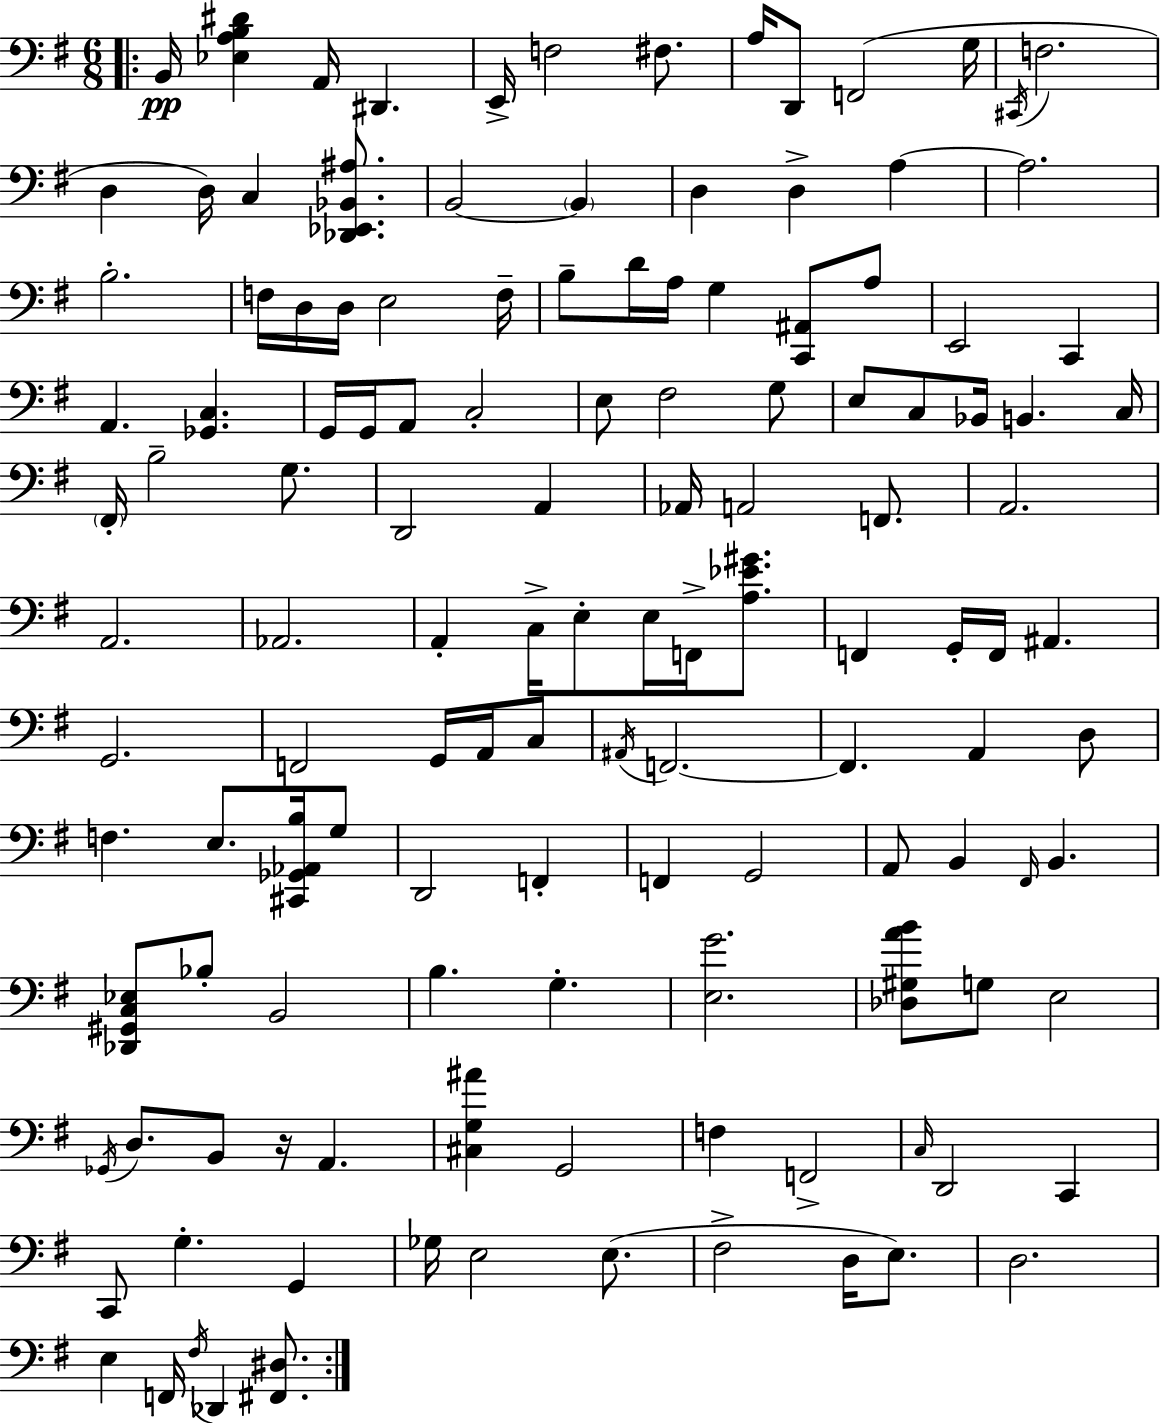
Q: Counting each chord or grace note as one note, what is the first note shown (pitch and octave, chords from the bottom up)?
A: B2